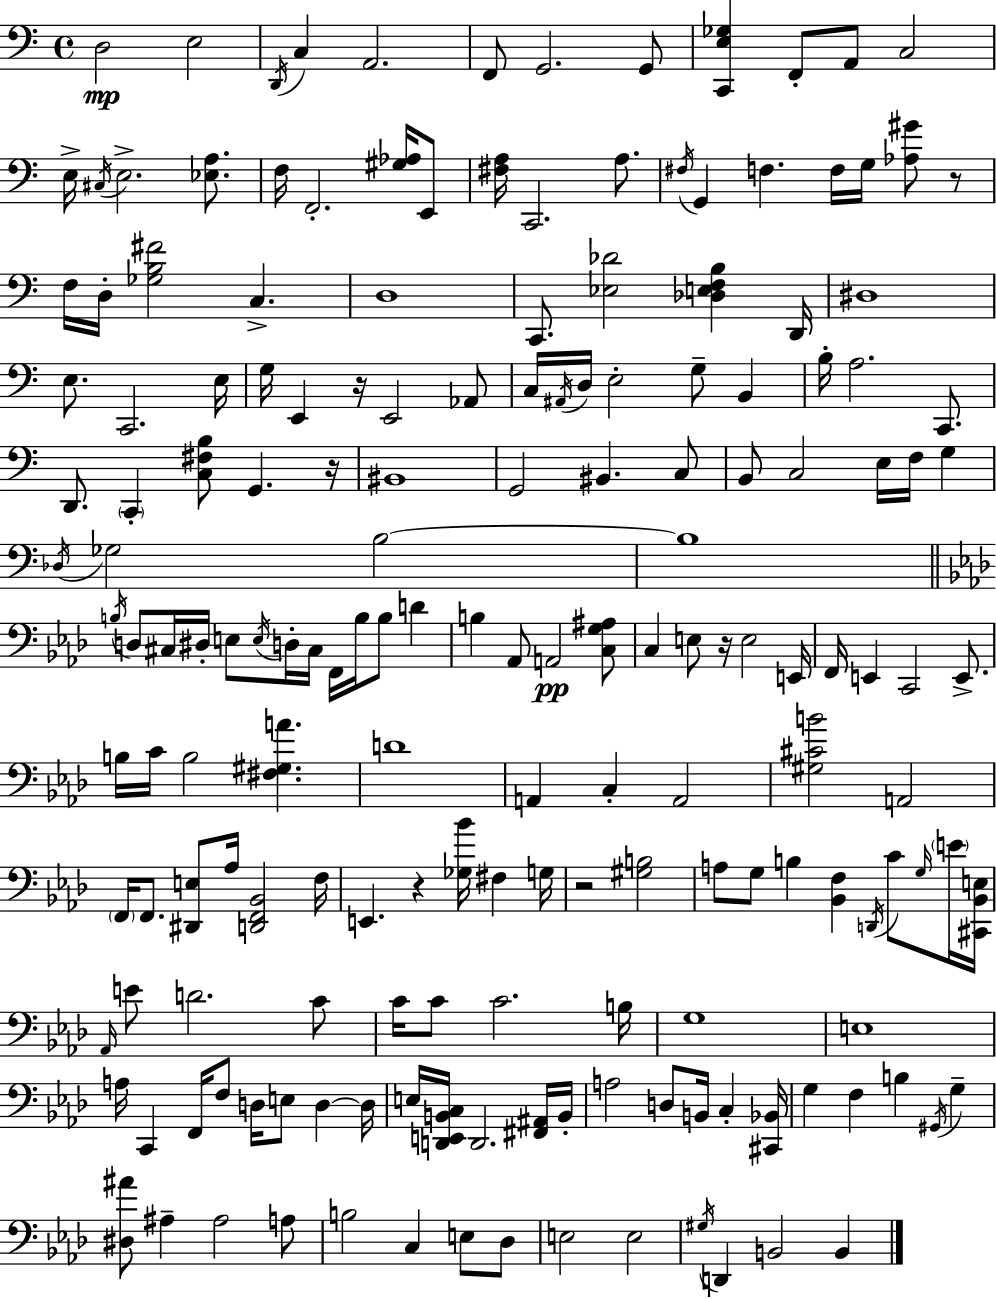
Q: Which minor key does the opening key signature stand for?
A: A minor